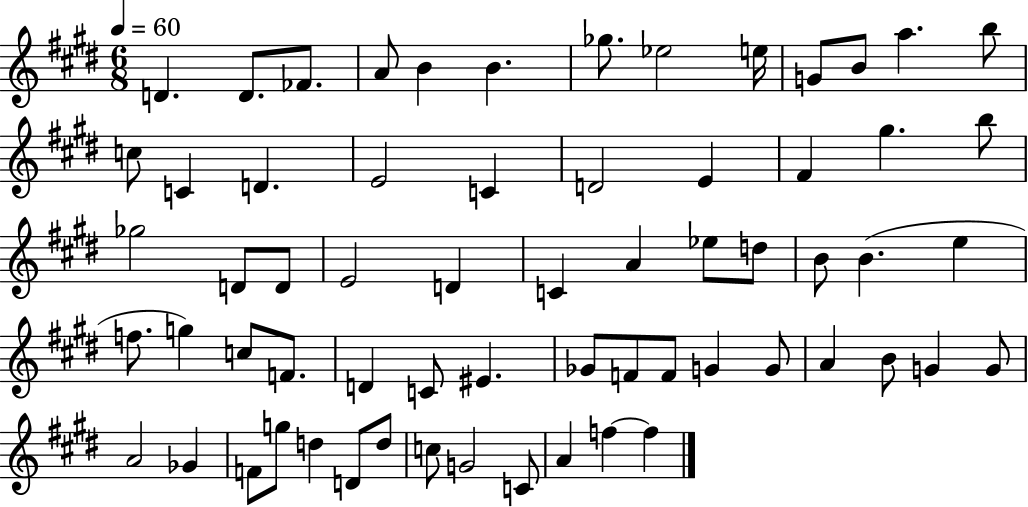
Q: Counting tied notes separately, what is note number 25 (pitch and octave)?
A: D4